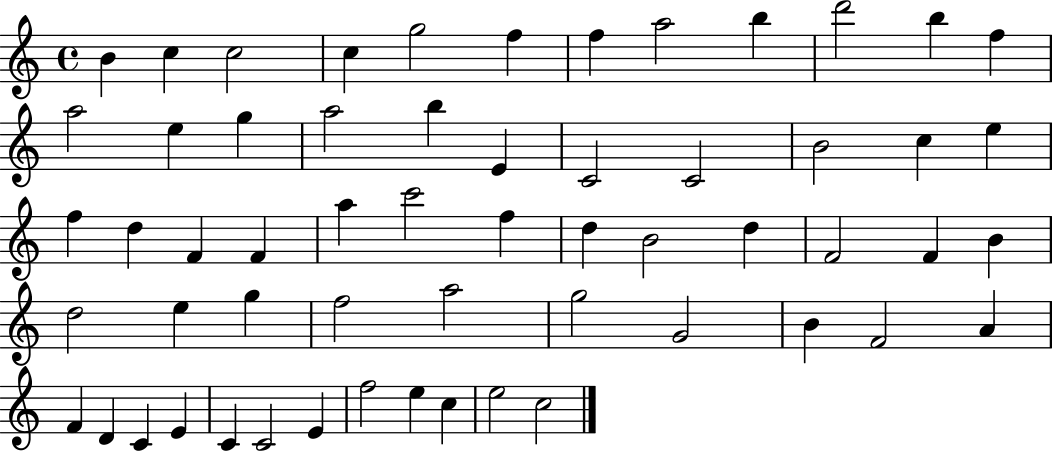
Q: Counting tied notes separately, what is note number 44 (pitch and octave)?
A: B4